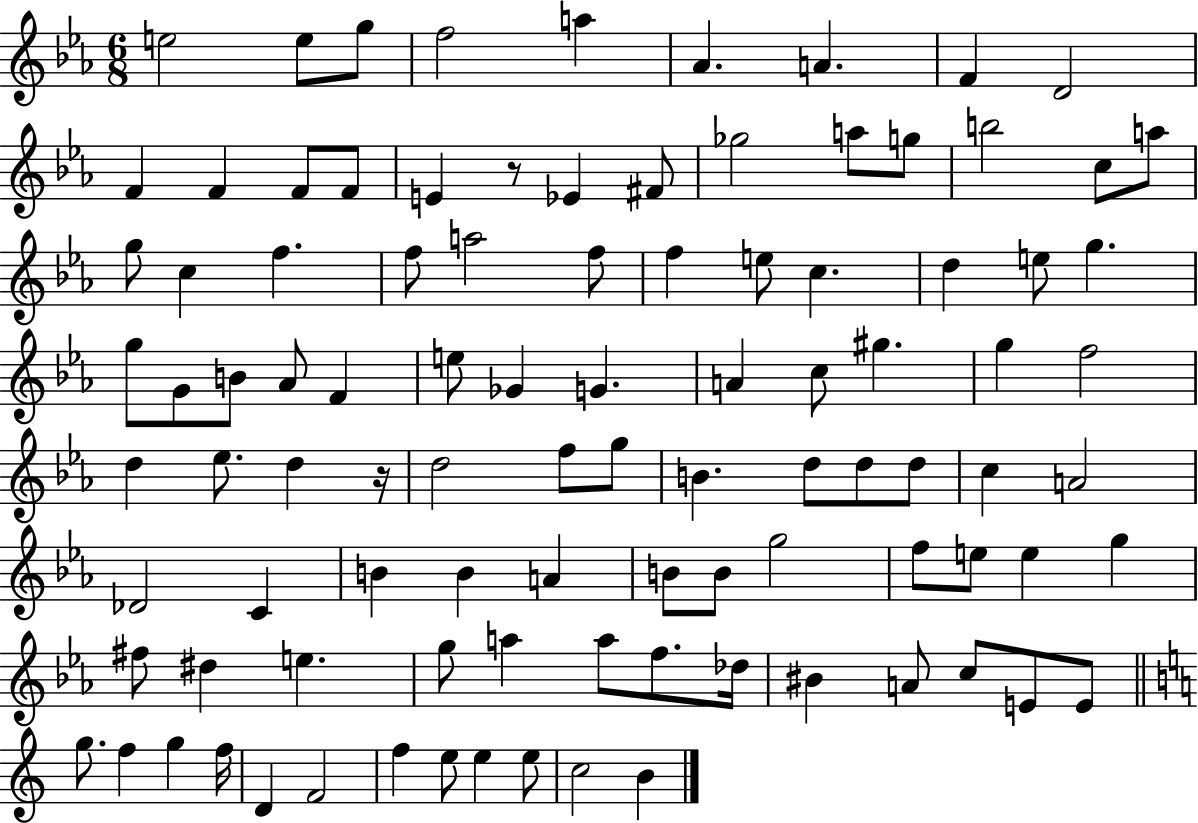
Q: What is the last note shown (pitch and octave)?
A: B4